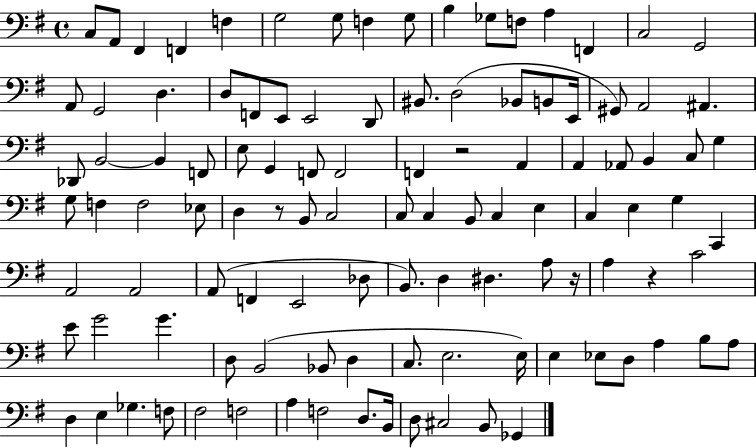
{
  \clef bass
  \time 4/4
  \defaultTimeSignature
  \key g \major
  c8 a,8 fis,4 f,4 f4 | g2 g8 f4 g8 | b4 ges8 f8 a4 f,4 | c2 g,2 | \break a,8 g,2 d4. | d8 f,8 e,8 e,2 d,8 | bis,8. d2( bes,8 b,8 e,16 | gis,8) a,2 ais,4. | \break des,8 b,2~ b,4 f,8 | e8 g,4 f,8 f,2 | f,4 r2 a,4 | a,4 aes,8 b,4 c8 g4 | \break g8 f4 f2 ees8 | d4 r8 b,8 c2 | c8 c4 b,8 c4 e4 | c4 e4 g4 c,4 | \break a,2 a,2 | a,8( f,4 e,2 des8 | b,8.) d4 dis4. a8 r16 | a4 r4 c'2 | \break e'8 g'2 g'4. | d8 b,2( bes,8 d4 | c8. e2. e16) | e4 ees8 d8 a4 b8 a8 | \break d4 e4 ges4. f8 | fis2 f2 | a4 f2 d8. b,16 | d8 cis2 b,8 ges,4 | \break \bar "|."
}